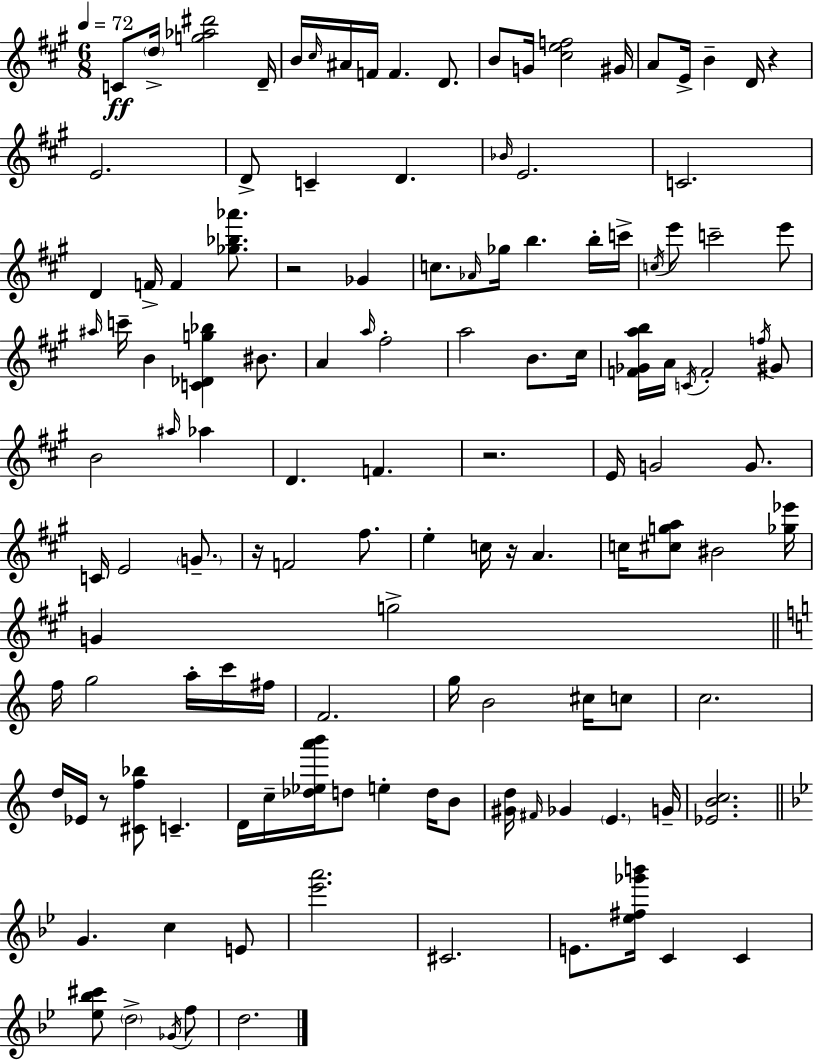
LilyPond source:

{
  \clef treble
  \numericTimeSignature
  \time 6/8
  \key a \major
  \tempo 4 = 72
  c'8\ff \parenthesize d''16-> <g'' aes'' dis'''>2 d'16-- | b'16 \grace { cis''16 } ais'16 f'16 f'4. d'8. | b'8 g'16 <cis'' e'' f''>2 gis'16 | a'8 e'16-> b'4-- d'16 r4 | \break e'2. | d'8-> c'4-- d'4. | \grace { bes'16 } e'2. | c'2. | \break d'4 f'16-> f'4 <ges'' bes'' aes'''>8. | r2 ges'4 | c''8. \grace { aes'16 } ges''16 b''4. b''16-. c'''16-> | \acciaccatura { c''16 } e'''8 c'''2-- e'''8 | \break \grace { ais''16 } c'''16-- b'4 <c' des' g'' bes''>4 bis'8. | a'4 \grace { a''16 } fis''2-. | a''2 b'8. cis''16 | <f' ges' a'' b''>16 a'16 \acciaccatura { c'16 } f'2-. \acciaccatura { f''16 } gis'8 | \break b'2 \grace { ais''16 } aes''4 | d'4. f'4. | r2. | e'16 g'2 g'8. | \break c'16 e'2 \parenthesize g'8.-- | r16 f'2 fis''8. | e''4-. c''16 r16 a'4. | c''16 <cis'' g'' a''>8 bis'2 <ges'' ees'''>16 | \break g'4 g''2-> | \bar "||" \break \key a \minor f''16 g''2 a''16-. c'''16 fis''16 | f'2. | g''16 b'2 cis''16 c''8 | c''2. | \break d''16 ees'16 r8 <cis' f'' bes''>8 c'4.-- | d'16 c''16-- <des'' ees'' a''' b'''>16 d''8 e''4-. d''16 b'8 | <gis' d''>16 \grace { fis'16 } ges'4 \parenthesize e'4. g'16-- | <ees' b' c''>2. | \break \bar "||" \break \key bes \major g'4. c''4 e'8 | <ees''' a'''>2. | cis'2. | e'8. <ees'' fis'' ges''' b'''>16 c'4 c'4 | \break <ees'' bes'' cis'''>8 \parenthesize d''2-> \acciaccatura { ges'16 } f''8 | d''2. | \bar "|."
}